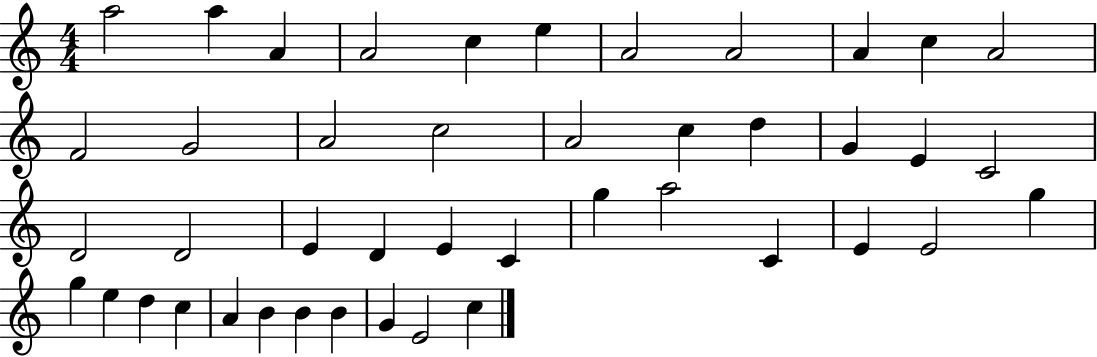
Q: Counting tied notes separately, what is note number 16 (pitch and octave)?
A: A4